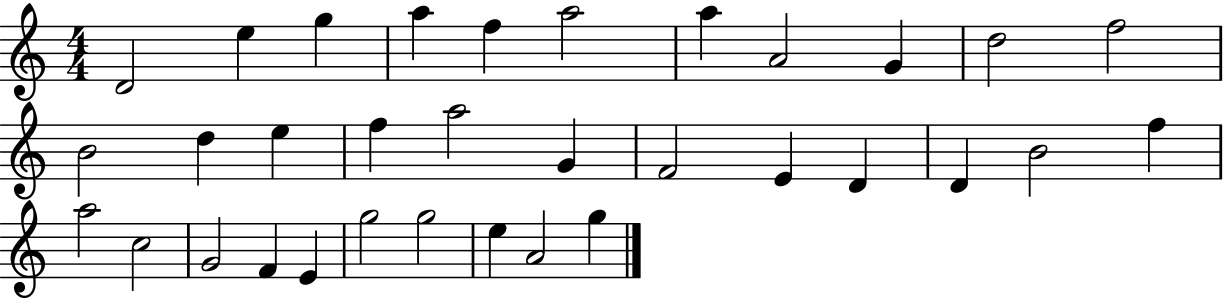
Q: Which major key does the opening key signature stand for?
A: C major